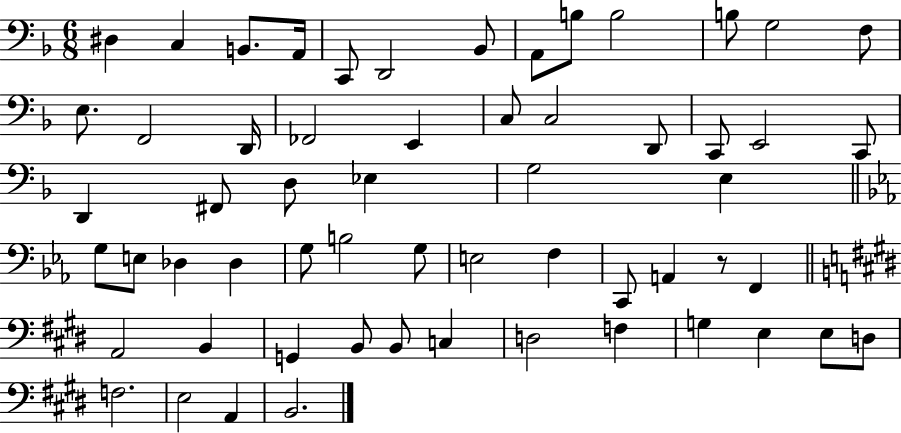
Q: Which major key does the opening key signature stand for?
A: F major